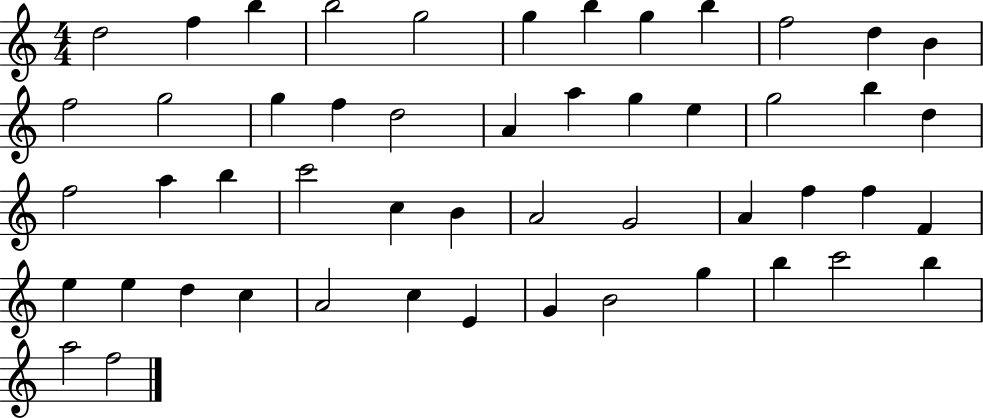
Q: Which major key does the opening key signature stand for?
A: C major